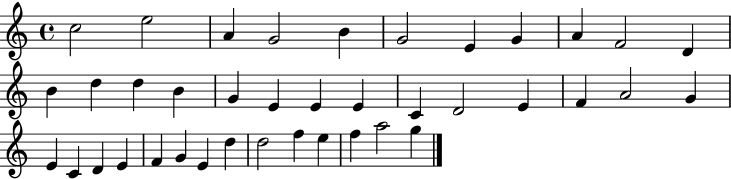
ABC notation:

X:1
T:
M:C
L:1/8
K:C
c4 e4 | A2 G4 B2 | G4 E2 G2 | A2 F4 D2 |
B2 d2 d2 B2 | G2 E2 E2 E2 | C2 D4 E2 | F2 A4 G2 |
E2 C2 D2 E2 | F2 G2 E2 d2 | d4 f2 e2 | f2 a4 g2 |]